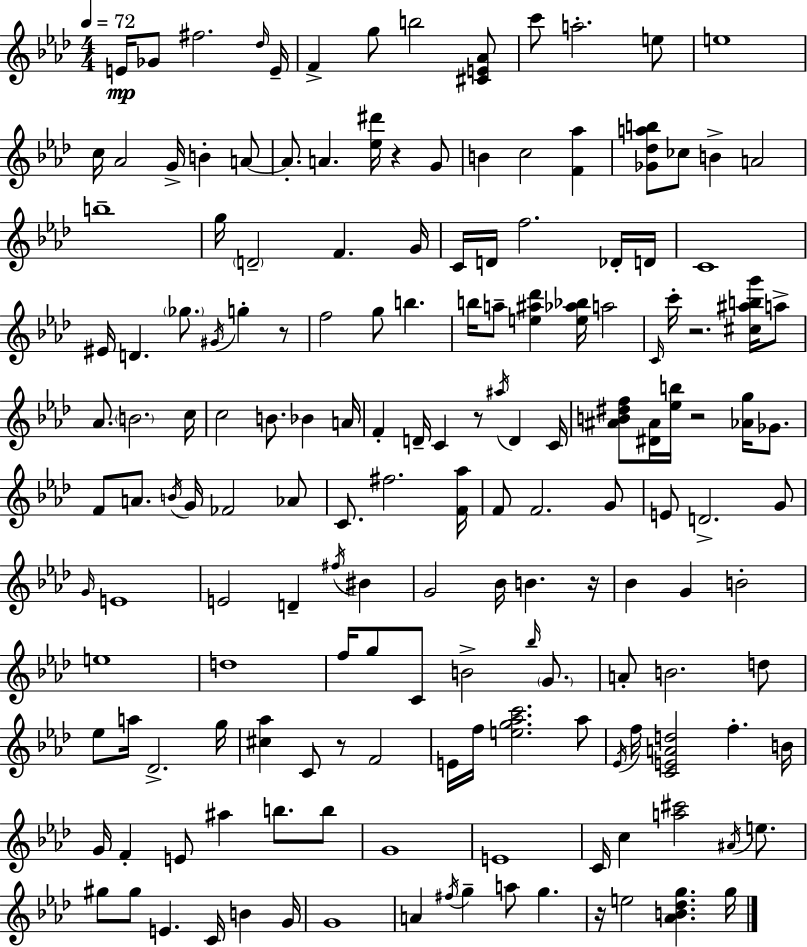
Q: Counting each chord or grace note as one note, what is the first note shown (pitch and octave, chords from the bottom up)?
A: E4